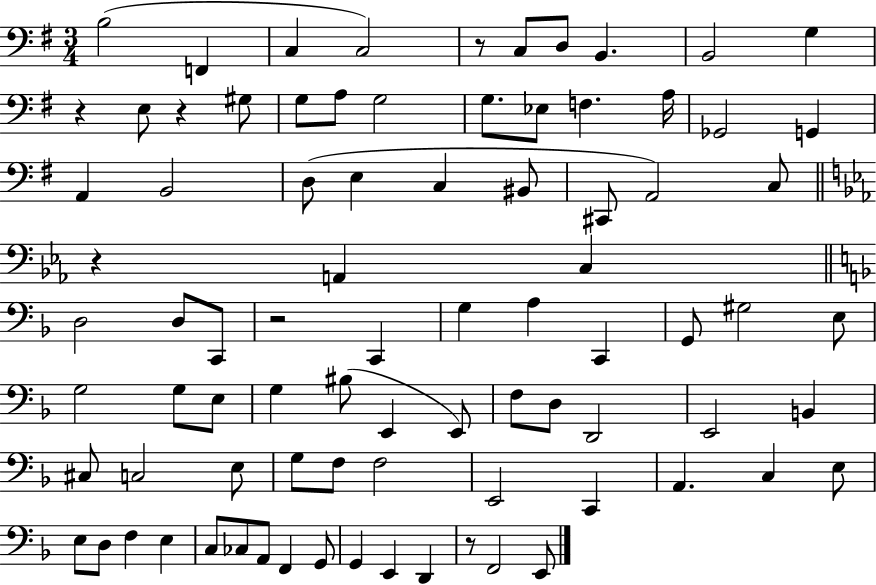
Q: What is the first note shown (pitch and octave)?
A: B3